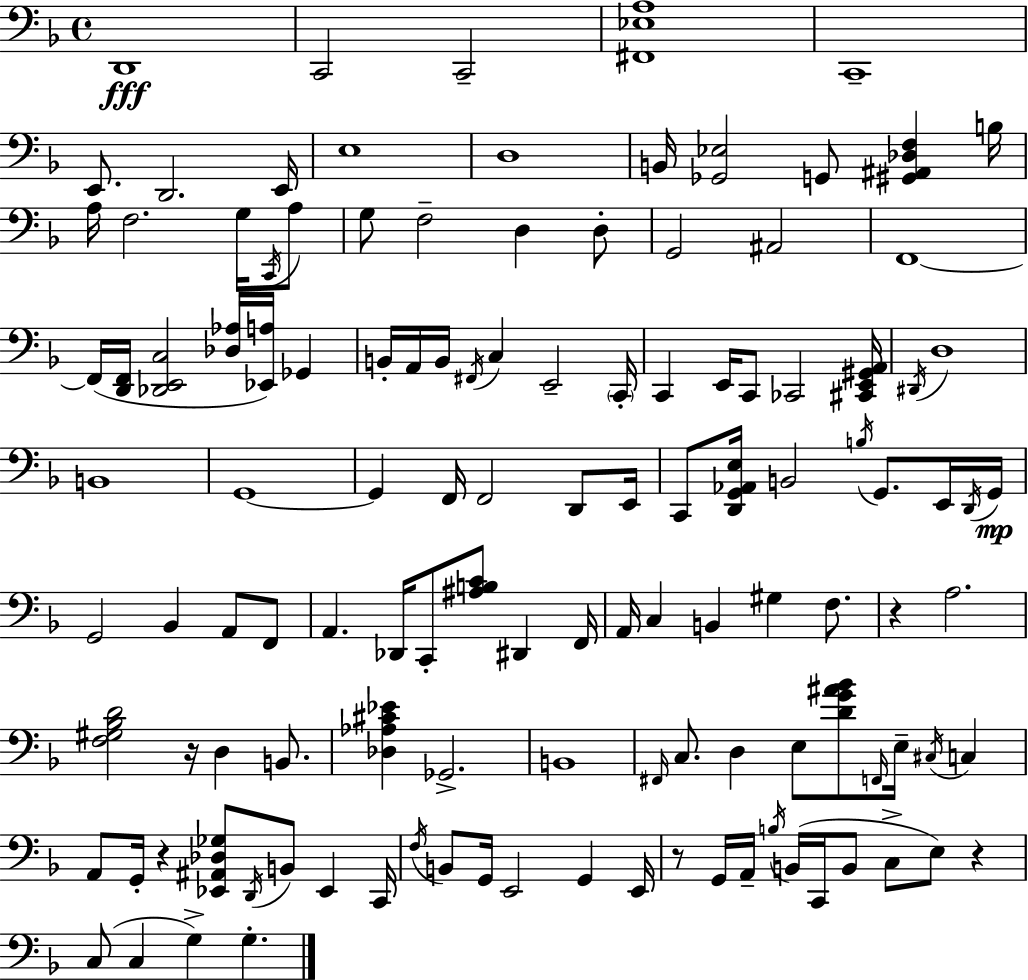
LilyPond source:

{
  \clef bass
  \time 4/4
  \defaultTimeSignature
  \key f \major
  d,1\fff | c,2 c,2-- | <fis, ees a>1 | c,1-- | \break e,8. d,2. e,16 | e1 | d1 | b,16 <ges, ees>2 g,8 <gis, ais, des f>4 b16 | \break a16 f2. g16 \acciaccatura { c,16 } a8 | g8 f2-- d4 d8-. | g,2 ais,2 | f,1~ | \break f,16( <d, f,>16 <des, e, c>2 <des aes>16 <ees, a>16) ges,4 | b,16-. a,16 b,16 \acciaccatura { fis,16 } c4 e,2-- \parenthesize c,16-. | c,4 e,16 c,8 ces,2 <cis, e, gis, a,>16 | \acciaccatura { dis,16 } d1 | \break b,1 | g,1~ | g,4 f,16 f,2 d,8 e,16 | c,8 <d, g, aes, e>16 b,2 \acciaccatura { b16 } g,8. e,16 \acciaccatura { d,16 } g,16\mp | \break g,2 bes,4 a,8 f,8 | a,4. des,16 c,8-. <ais b c'>8 dis,4 f,16 | a,16 c4 b,4 gis4 f8. | r4 a2. | \break <f gis bes d'>2 r16 d4 b,8. | <des aes cis' ees'>4 ges,2.-> | b,1 | \grace { fis,16 } c8. d4 e8 <d' g' ais' bes'>8 \grace { f,16 } e16-- \acciaccatura { cis16 } c4 | \break a,8 g,16-. r4 <ees, ais, des ges>8 \acciaccatura { d,16 } b,8 ees,4 c,16 | \acciaccatura { f16 } b,8 g,16 e,2 g,4 e,16 | r8 g,16 a,16-- \acciaccatura { b16 } b,16( c,16 b,8 c8-> e8) r4 | c8( c4 g4->) g4.-. | \break \bar "|."
}